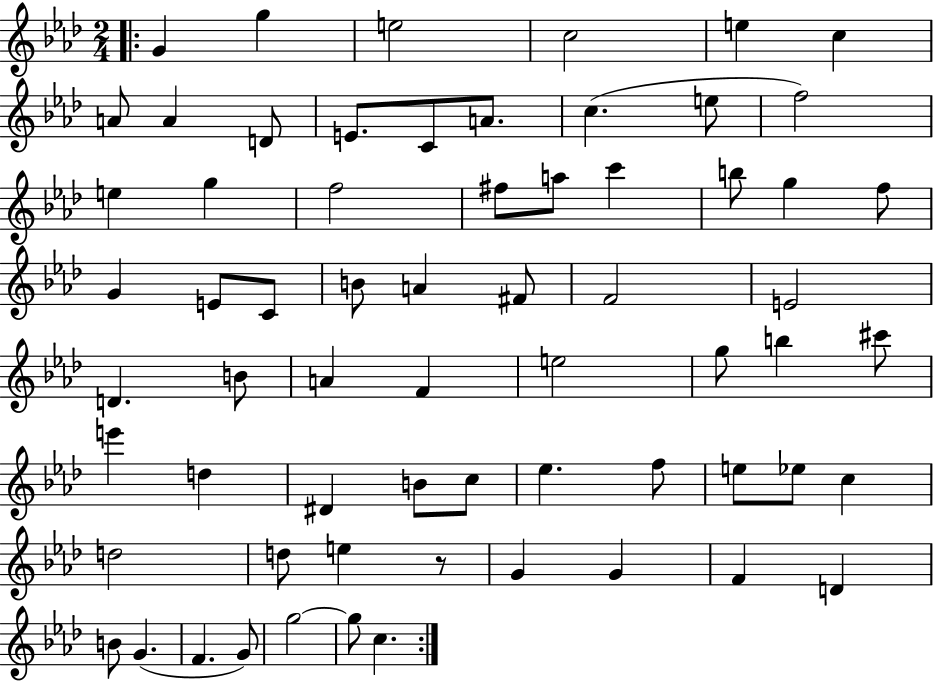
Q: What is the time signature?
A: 2/4